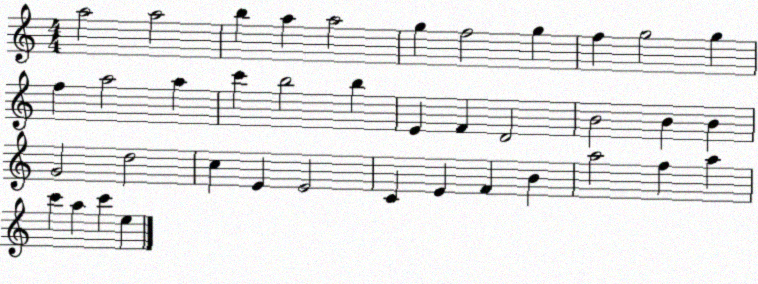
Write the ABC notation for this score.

X:1
T:
M:4/4
L:1/8
K:C
a4 a4 | b2 a2 a4 | g2 f4 g2 | f2 g4 g2 |
f2 a4 a2 | c'2 b4 b2 | E2 F2 D4 | B4 B2 B2 |
G4 d4 | c2 E2 E4 | C2 E2 F2 B2 | a4 f2 a2 |
c'2 a2 c'2 e2 |]